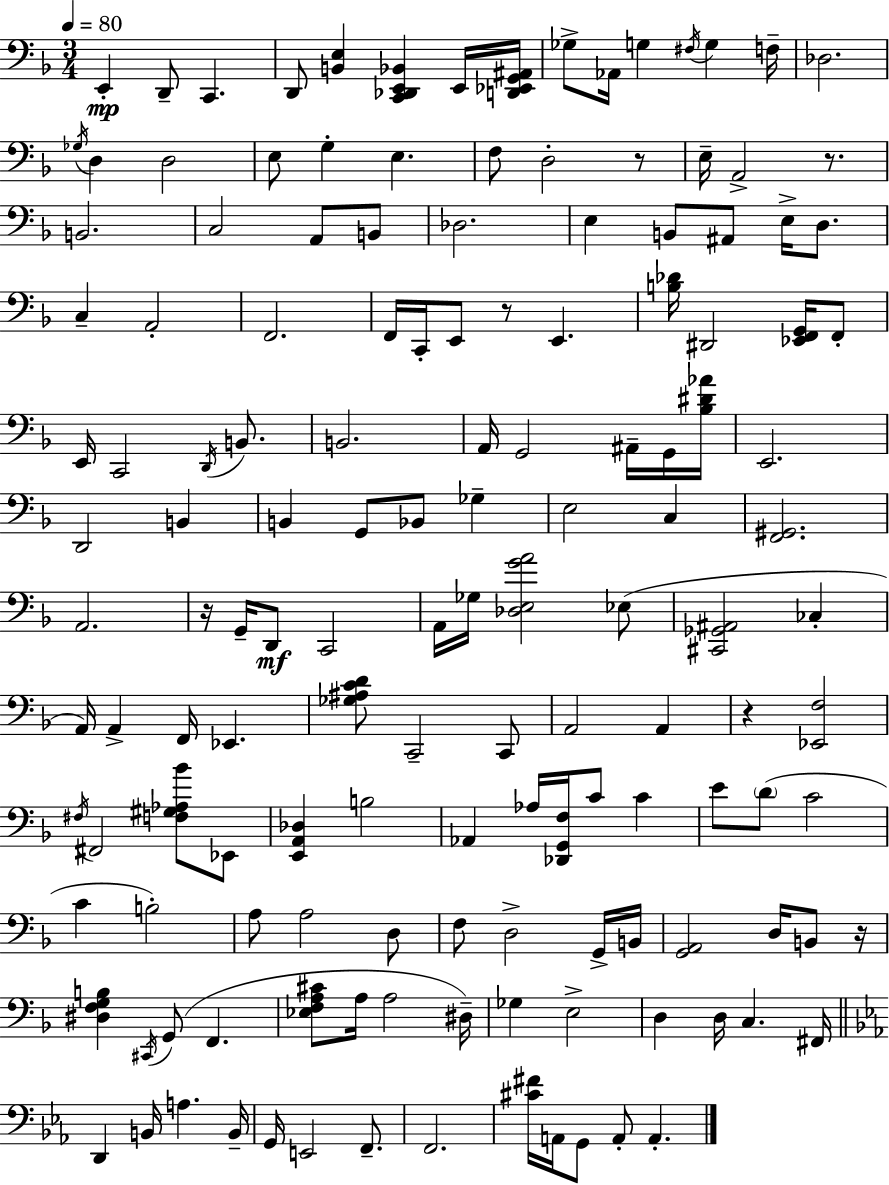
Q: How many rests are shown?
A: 6